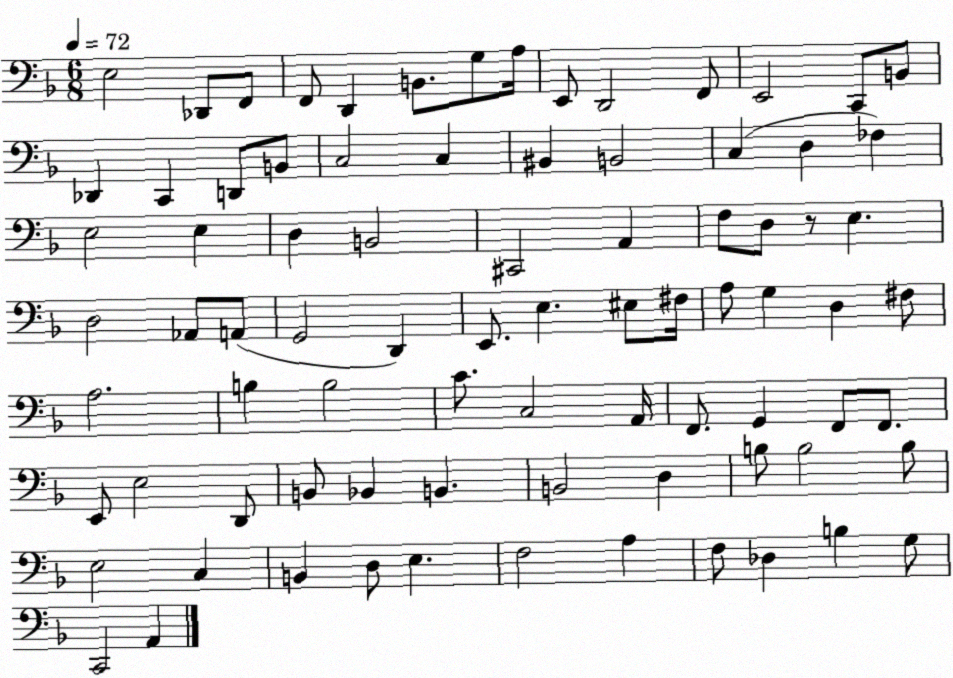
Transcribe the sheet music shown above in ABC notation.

X:1
T:
M:6/8
L:1/8
Q:1/4=72
K:F clef=bass
E,4 _D,, F,, | F,, D,,2 =B,,3/2 G, A,/2 | E,, D,,4 F,, | E,,4 C,, =B,, |
_D,,2 C,,2 =D,, =B,, | C,4 C,2 | ^B,,2 =B,,4 | (C,2 D,2 _F,2) |
E,4 E,2 | D,2 =B,,4 | ^C,,4 A,,2 | F, D, z E,3 |
D,4 _A,, (=A,, | G,,4 D,,2) | E,,3/2 E,3 ^E, ^F,/2 | A, G,2 D,2 ^F, |
A,6 | =B,2 =B,4 | C3/2 C,4 A,,/2 | F,,3/2 G,,2 F,, F,,3/2 |
E,, E,4 D,, | =B,, _B,,2 =B,,3 | =B,,4 D,2 | =B, =B,4 =B, |
E,4 C,2 | =B,,2 D, E,3 | F,4 A,2 | F, _D,2 =B,2 G, |
C,,4 A,,2 |]